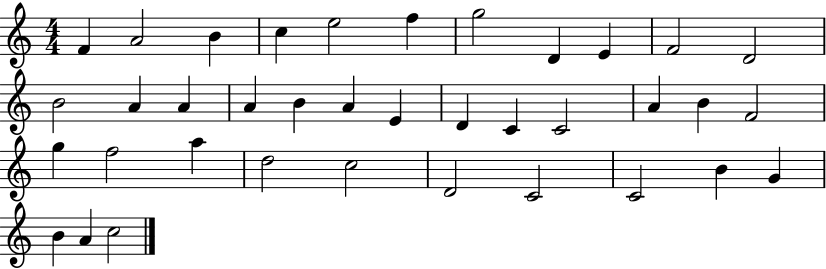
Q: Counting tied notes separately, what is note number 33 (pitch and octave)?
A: B4